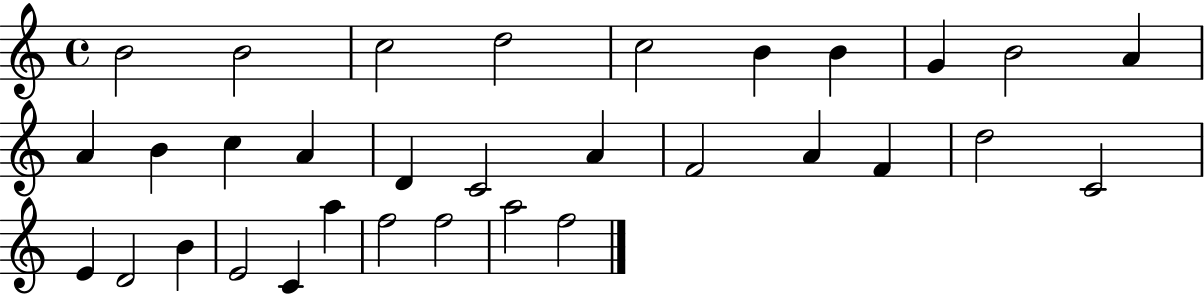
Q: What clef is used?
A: treble